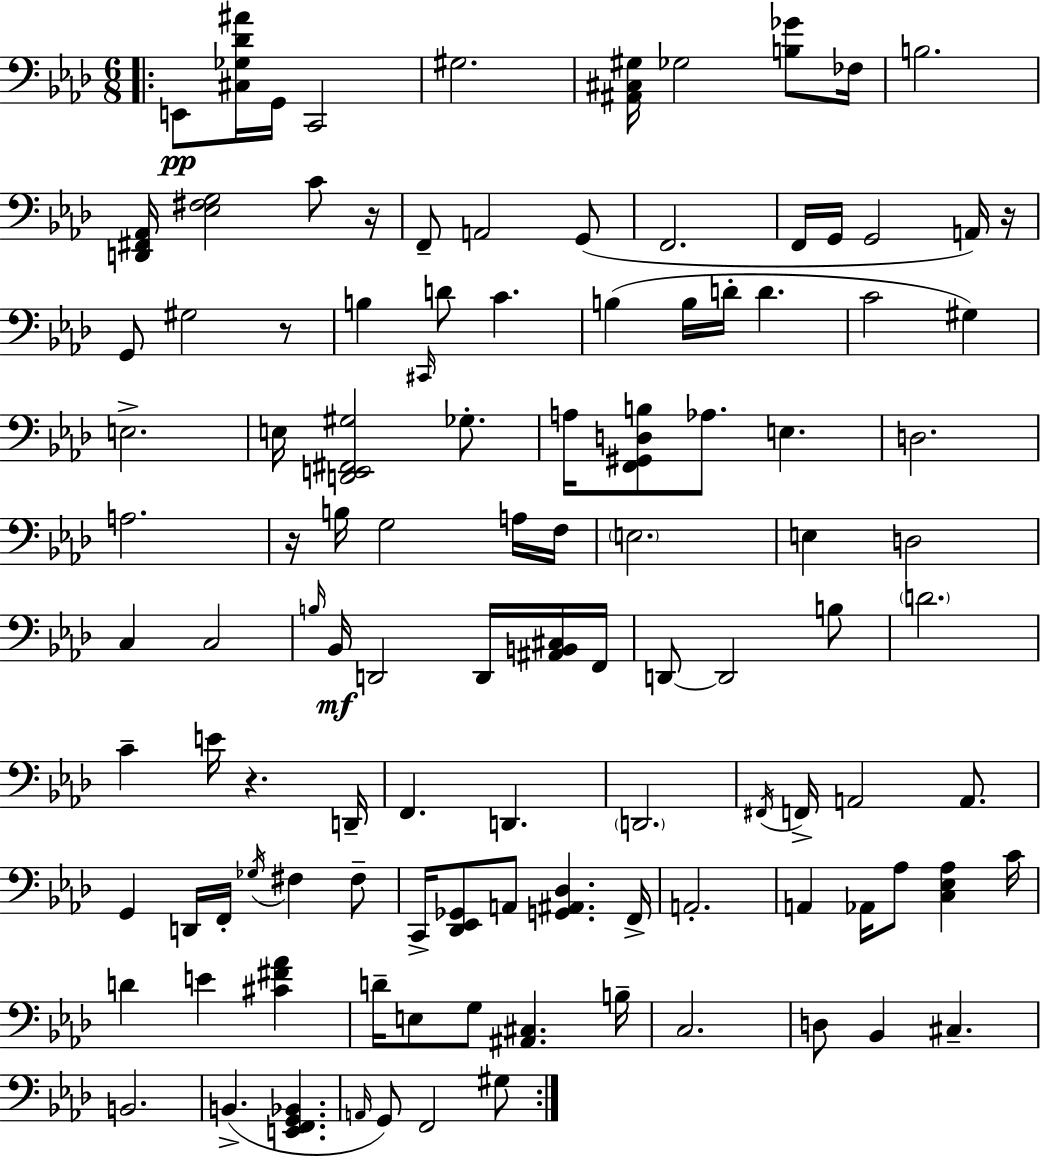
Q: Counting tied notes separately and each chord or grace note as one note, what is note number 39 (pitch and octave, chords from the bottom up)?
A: [F2,G#2,D3,B3]